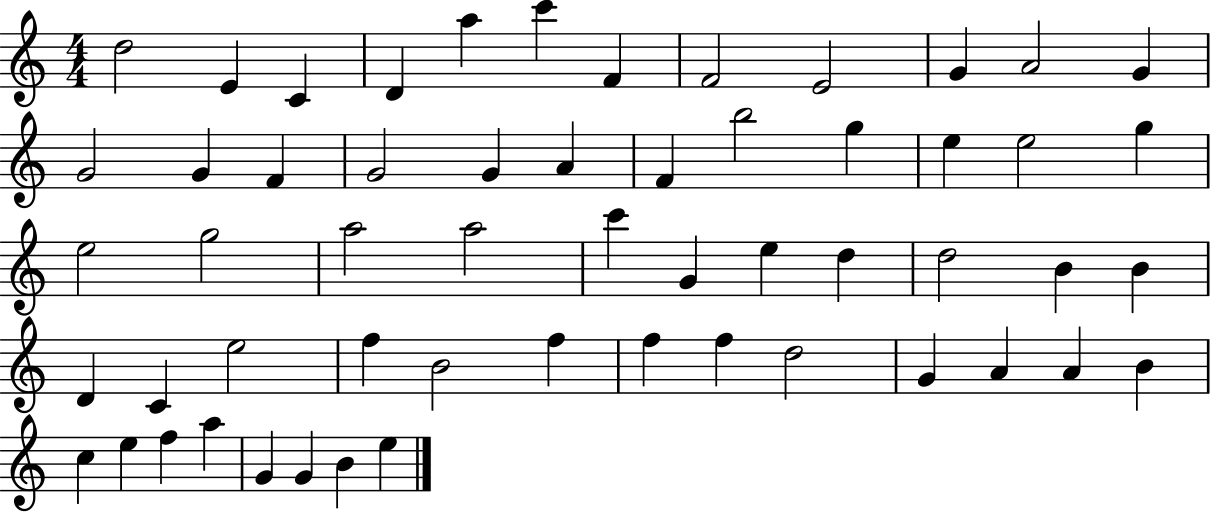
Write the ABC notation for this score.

X:1
T:
M:4/4
L:1/8
K:C
d4 E2 C2 | D2 a2 c'2 F2 | F4 E4 | G2 A4 G2 |
G4 G2 F2 | G4 G2 A2 | F2 b4 g2 | e2 e4 g2 |
e4 g4 | a4 a4 | c'2 G2 e2 d2 | d4 B2 B2 |
D2 C2 e4 | f2 B4 f2 | f2 f2 d4 | G2 A2 A2 B2 |
c2 e2 f2 a2 | G2 G2 B2 e2 |]